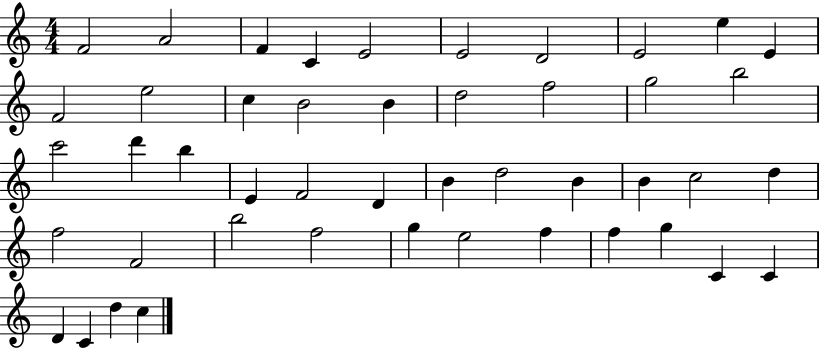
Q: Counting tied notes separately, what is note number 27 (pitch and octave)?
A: D5